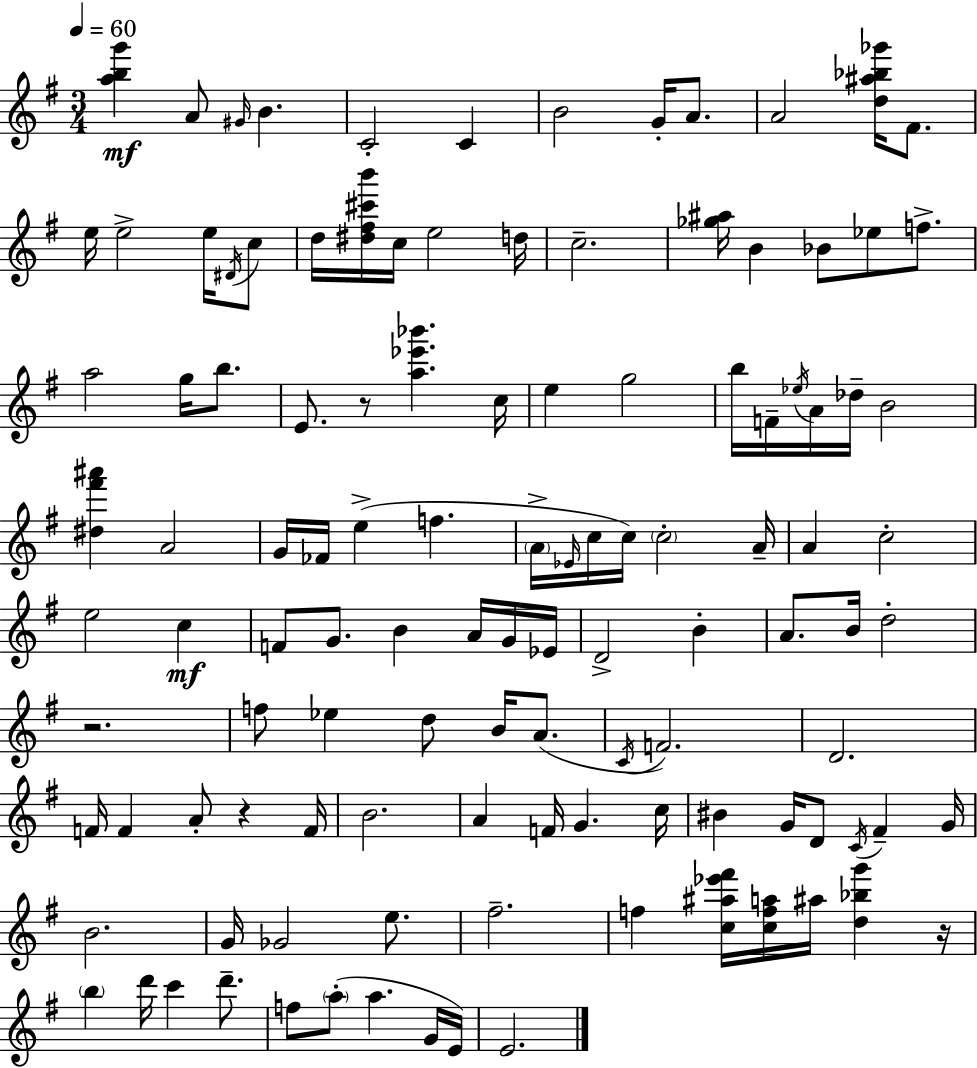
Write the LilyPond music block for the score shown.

{
  \clef treble
  \numericTimeSignature
  \time 3/4
  \key e \minor
  \tempo 4 = 60
  <a'' b'' g'''>4\mf a'8 \grace { gis'16 } b'4. | c'2-. c'4 | b'2 g'16-. a'8. | a'2 <d'' ais'' bes'' ges'''>16 fis'8. | \break e''16 e''2-> e''16 \acciaccatura { dis'16 } c''8 | d''16 <dis'' fis'' cis''' b'''>16 c''16 e''2 d''16 | c''2.-- | <ges'' ais''>16 b'4 bes'8 ees''8 f''8.-> | \break a''2 g''16 b''8. | e'8. r8 <a'' ees''' bes'''>4. c''16 | e''4 g''2 | b''16 f'16-- \acciaccatura { ees''16 } a'16 des''16-- b'2 | \break <dis'' fis''' ais'''>4 a'2 | g'16 fes'16 e''4->( f''4. | \parenthesize a'16-> \grace { ees'16 } c''16 c''16) \parenthesize c''2-. a'16-- | a'4 c''2-. | \break e''2 c''4\mf | f'8 g'8. b'4 a'16 g'16 ees'16 | d'2-> b'4-. | a'8. b'16 d''2-. | \break r2. | f''8 ees''4 d''8 b'16 a'8.( | \acciaccatura { c'16 } f'2.) | d'2. | \break f'16 f'4 a'8-. r4 f'16 | b'2. | a'4 f'16 g'4. c''16 | bis'4 g'16 d'8 \acciaccatura { c'16 } fis'4-- g'16 | \break b'2. | g'16 ges'2 e''8. | fis''2.-- | f''4 <c'' ais'' ees''' fis'''>16 <c'' f'' a''>16 ais''16 <d'' bes'' g'''>4 r16 | \break \parenthesize b''4 d'''16 c'''4 d'''8.-- | f''8 \parenthesize a''8-.( a''4. g'16 e'16) | e'2. | \bar "|."
}